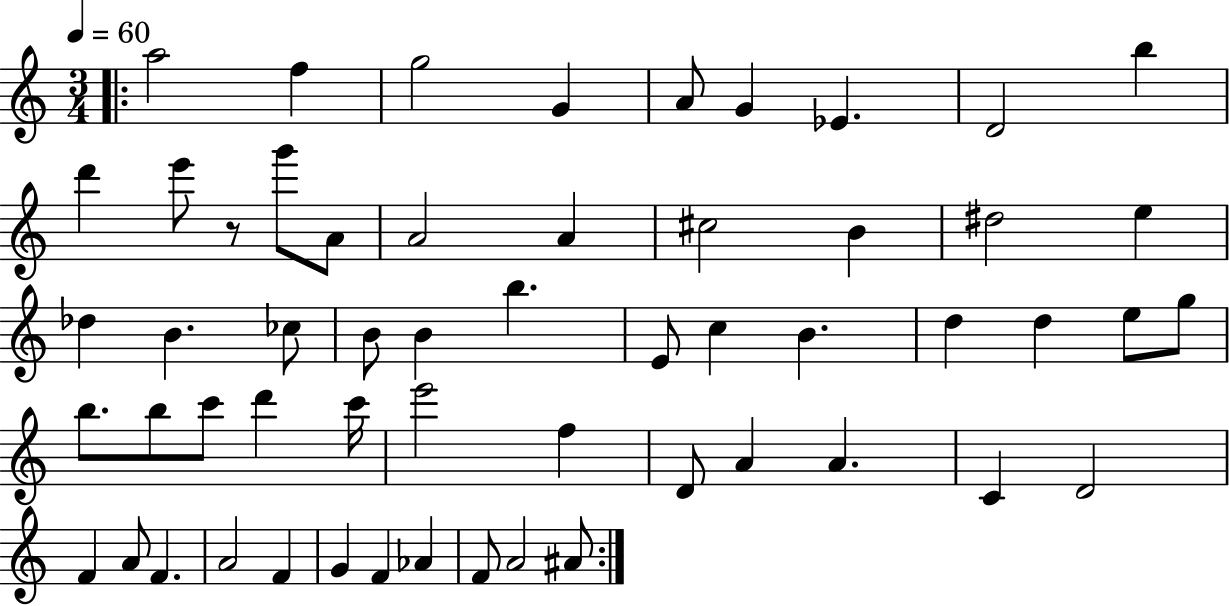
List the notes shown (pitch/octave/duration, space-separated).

A5/h F5/q G5/h G4/q A4/e G4/q Eb4/q. D4/h B5/q D6/q E6/e R/e G6/e A4/e A4/h A4/q C#5/h B4/q D#5/h E5/q Db5/q B4/q. Cb5/e B4/e B4/q B5/q. E4/e C5/q B4/q. D5/q D5/q E5/e G5/e B5/e. B5/e C6/e D6/q C6/s E6/h F5/q D4/e A4/q A4/q. C4/q D4/h F4/q A4/e F4/q. A4/h F4/q G4/q F4/q Ab4/q F4/e A4/h A#4/e